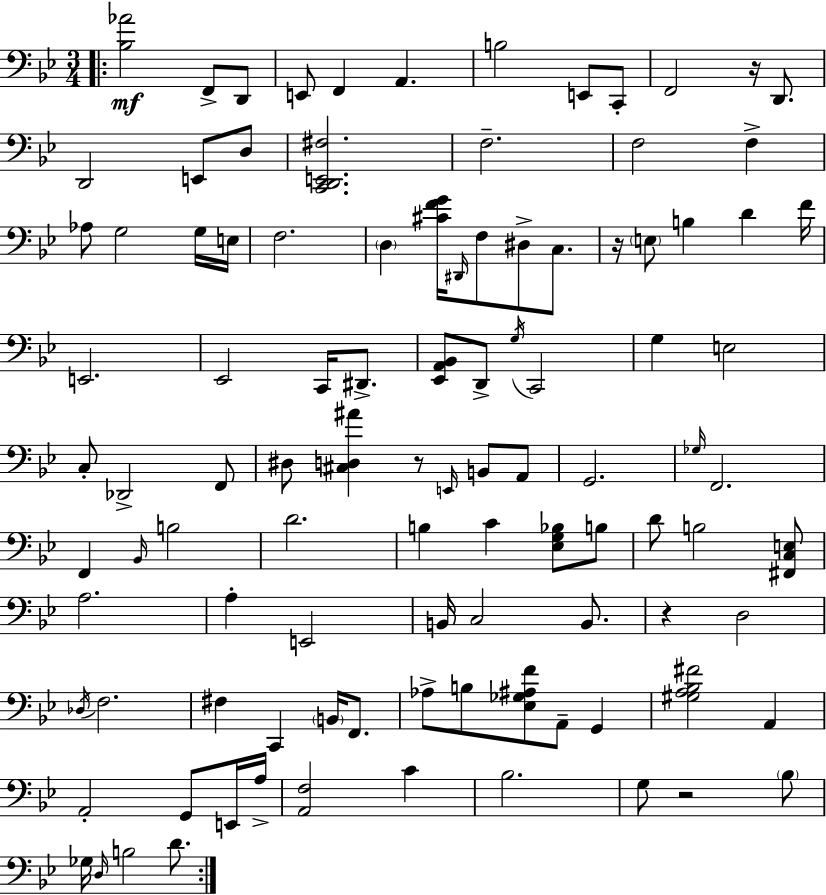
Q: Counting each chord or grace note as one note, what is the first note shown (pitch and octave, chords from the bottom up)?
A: [Bb3,Ab4]